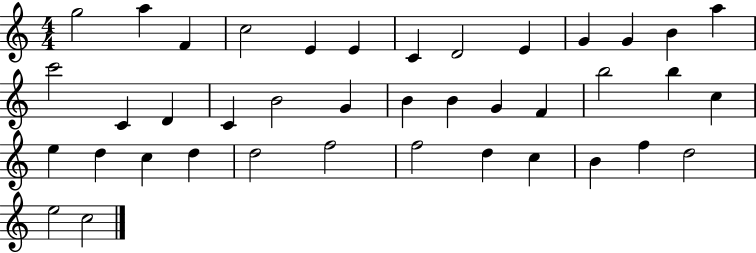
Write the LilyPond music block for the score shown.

{
  \clef treble
  \numericTimeSignature
  \time 4/4
  \key c \major
  g''2 a''4 f'4 | c''2 e'4 e'4 | c'4 d'2 e'4 | g'4 g'4 b'4 a''4 | \break c'''2 c'4 d'4 | c'4 b'2 g'4 | b'4 b'4 g'4 f'4 | b''2 b''4 c''4 | \break e''4 d''4 c''4 d''4 | d''2 f''2 | f''2 d''4 c''4 | b'4 f''4 d''2 | \break e''2 c''2 | \bar "|."
}